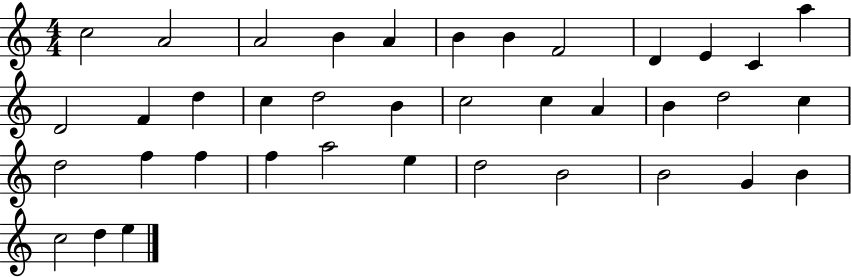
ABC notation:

X:1
T:
M:4/4
L:1/8
K:C
c4 A4 | A4 B2 A2 | B2 B2 F4 | D2 E2 C2 a2 |
D4 F2 d2 | c2 d4 B2 | c4 c2 A2 | B2 d4 c2 |
d4 f2 f2 | f2 a4 e2 | d4 B4 | B4 G2 B2 |
c4 d2 e2 |]